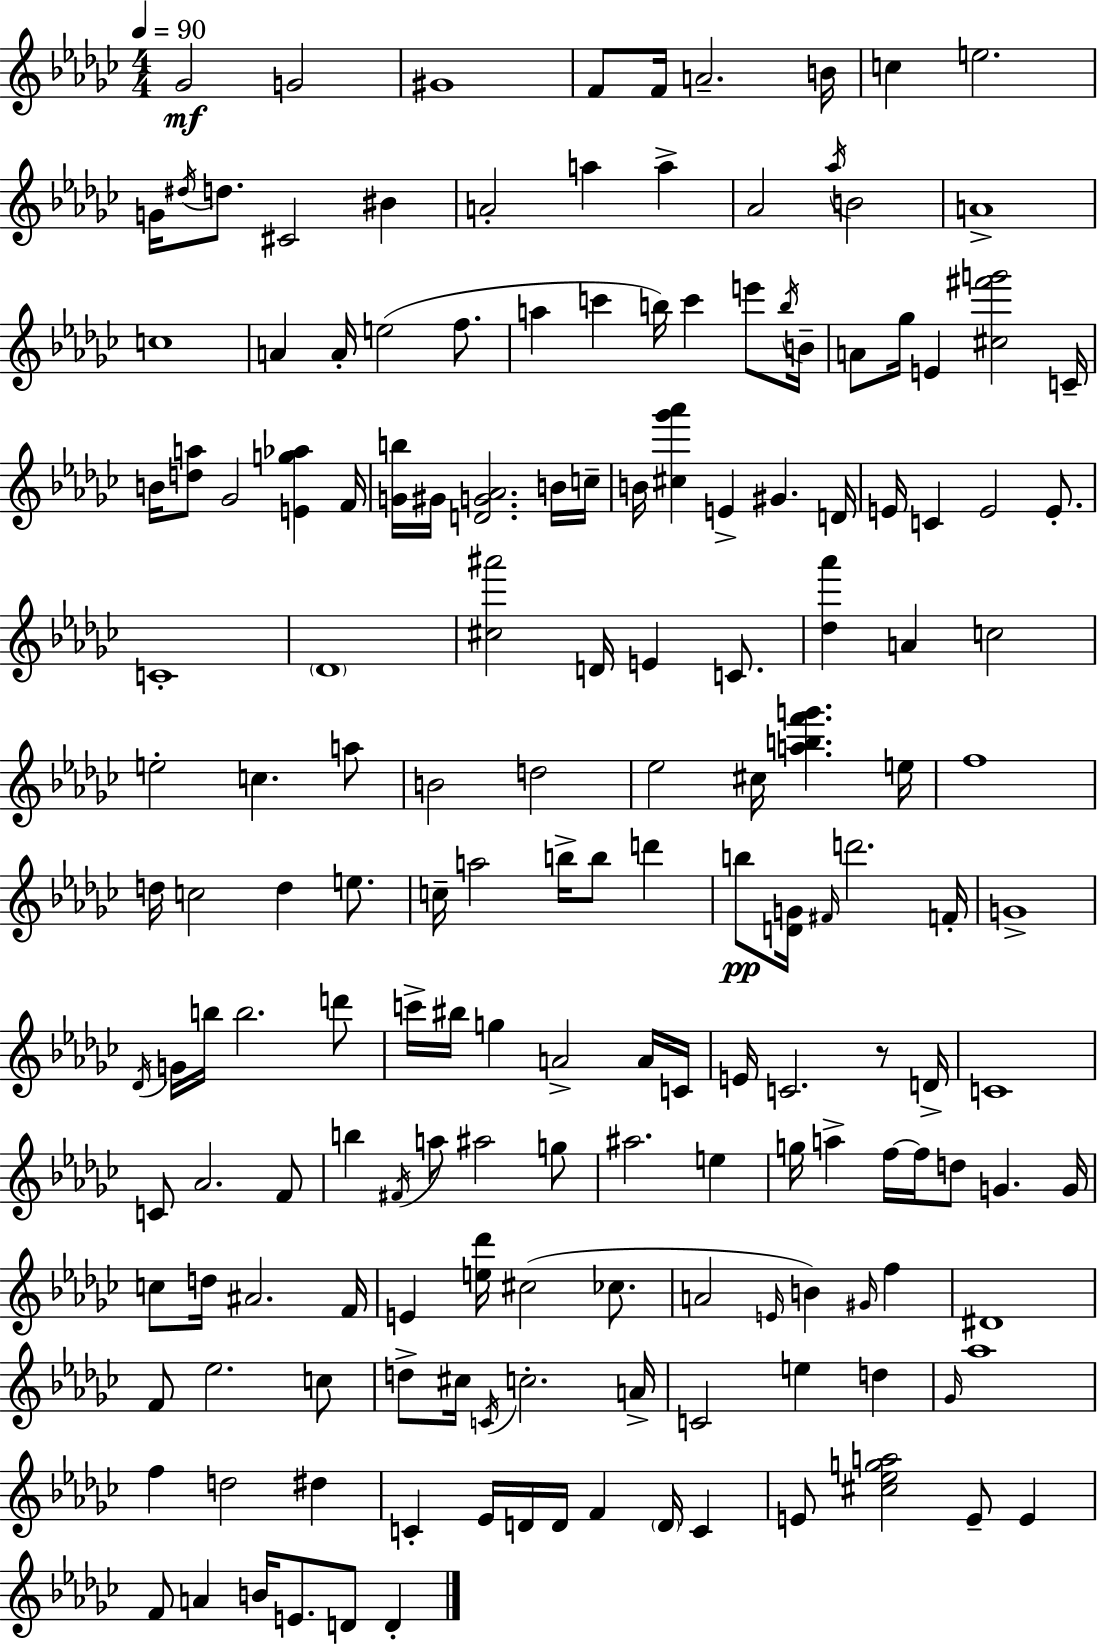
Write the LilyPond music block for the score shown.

{
  \clef treble
  \numericTimeSignature
  \time 4/4
  \key ees \minor
  \tempo 4 = 90
  ges'2\mf g'2 | gis'1 | f'8 f'16 a'2.-- b'16 | c''4 e''2. | \break g'16 \acciaccatura { dis''16 } d''8. cis'2 bis'4 | a'2-. a''4 a''4-> | aes'2 \acciaccatura { aes''16 } b'2 | a'1-> | \break c''1 | a'4 a'16-. e''2( f''8. | a''4 c'''4 b''16) c'''4 e'''8 \acciaccatura { b''16 } b'16-- | a'8 ges''16 e'4 <cis'' fis''' g'''>2 c'16-- | \break b'16 <d'' a''>8 ges'2 <e' g'' aes''>4 f'16 | <g' b''>16 gis'16 <d' g' aes'>2. b'16 c''16-- | b'16 <cis'' ges''' aes'''>4 e'4-> gis'4. d'16 | e'16 c'4 e'2 e'8.-. | \break c'1-. | \parenthesize des'1 | <cis'' ais'''>2 d'16 e'4 c'8. | <des'' aes'''>4 a'4 c''2 | \break e''2-. c''4. a''8 | b'2 d''2 | ees''2 cis''16 <a'' b'' f''' g'''>4. e''16 | f''1 | \break d''16 c''2 d''4 e''8. | c''16-- a''2 b''16-> b''8 d'''4 | b''8\pp <d' g'>16 \grace { fis'16 } d'''2. f'16-. | g'1-> | \break \acciaccatura { des'16 } g'16 b''16 b''2. d'''8 | c'''16-> bis''16 g''4 a'2-> a'16 c'16 | e'16 c'2. r8 d'16-> | c'1 | \break c'8 aes'2. f'8 | b''4 \acciaccatura { fis'16 } a''8 ais''2 g''8 | ais''2. e''4 | g''16 a''4-> f''16~ f''16 d''8 g'4. g'16 | \break c''8 d''16 ais'2. f'16 | e'4 <e'' des'''>16 cis''2( ces''8. | a'2 \grace { e'16 } b'4) \grace { gis'16 } f''4 | dis'1 | \break f'8 ees''2. c''8 | d''8-> cis''16 \acciaccatura { c'16 } c''2.-. a'16-> | c'2 e''4 d''4 | \grace { ges'16 } aes''1 | \break f''4 d''2 dis''4 | c'4-. ees'16 d'16 d'16 f'4 \parenthesize d'16 c'4 | e'8 <cis'' ees'' g'' a''>2 e'8-- e'4 | f'8 a'4 b'16 e'8. d'8 d'4-. | \break \bar "|."
}